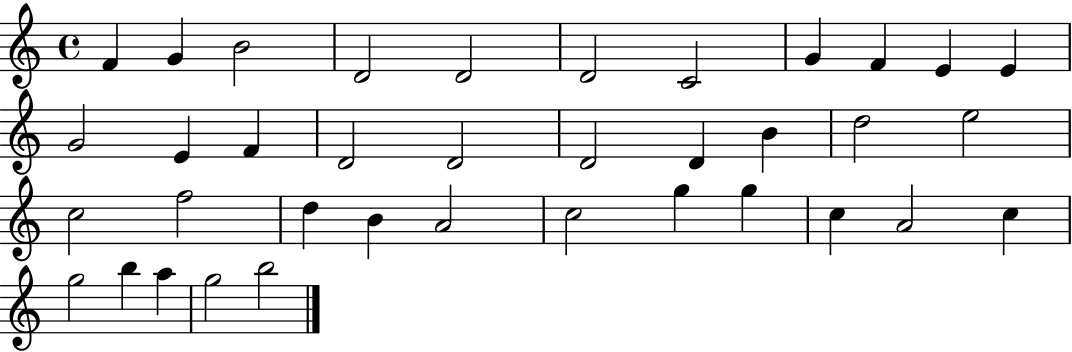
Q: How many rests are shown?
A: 0